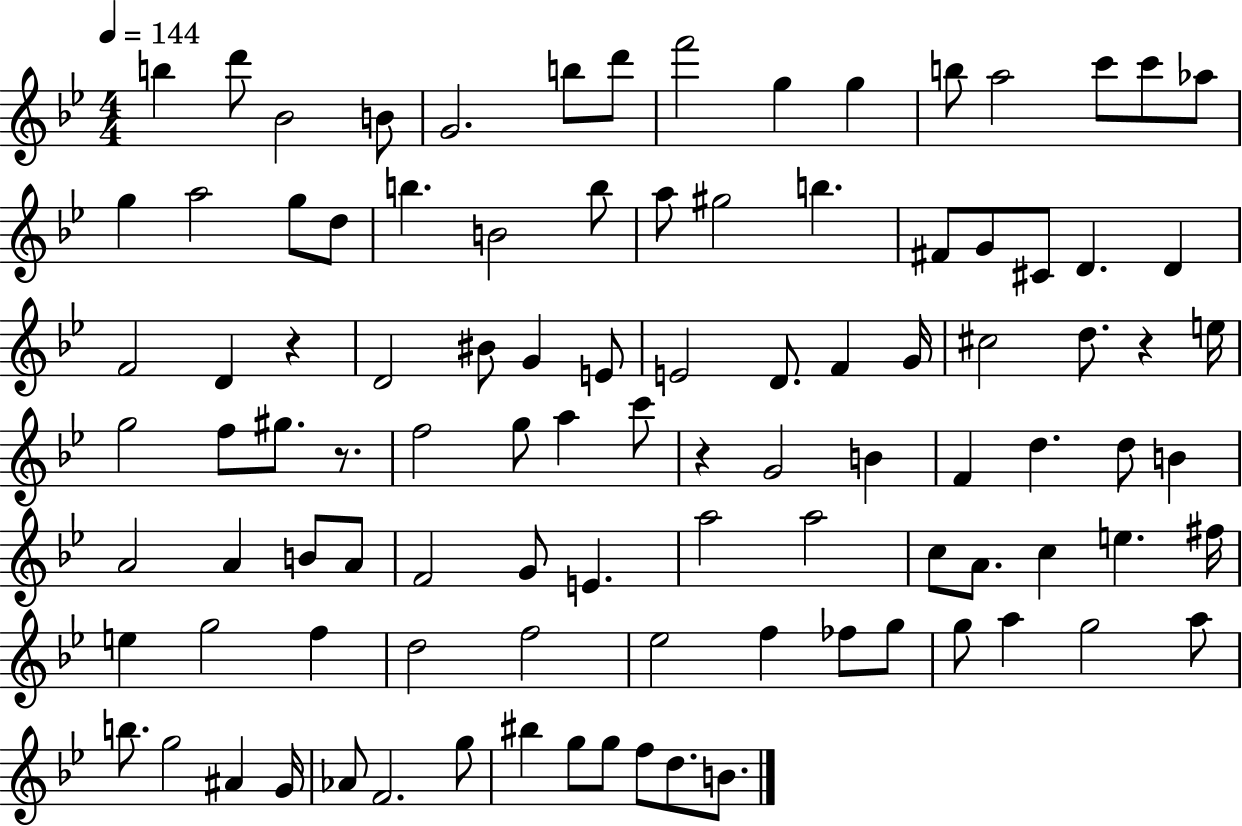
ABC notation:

X:1
T:
M:4/4
L:1/8
Q:1/4=144
K:Bb
=b2 d' _B4 =B | G6 =b d' | f'4 g2 g2 | =b a4 c' c' _a |
g2 a4 g d | =b3 =B4 =b | a ^g4 =b3 | ^F G ^C D3 D2 |
F4 D2 z2 | D4 ^B G2 =E | =E4 D3/2 F2 G/2 | ^c4 d3/2 z2 =e/2 |
g4 f ^g3/2 z3/2 | f4 g a2 c' | z2 G4 =B2 | F2 d3 d =B2 |
A4 A2 =B A | F4 G =E3 | a4 a4 | c A3/2 c2 =e3 ^f/2 |
=e2 g4 f2 | d4 f4 | e4 f2 _f g | g a2 g4 a |
=b3/2 g4 ^A2 G/2 | _A F6 g | ^b2 g g f d3/2 =B3/2 |]